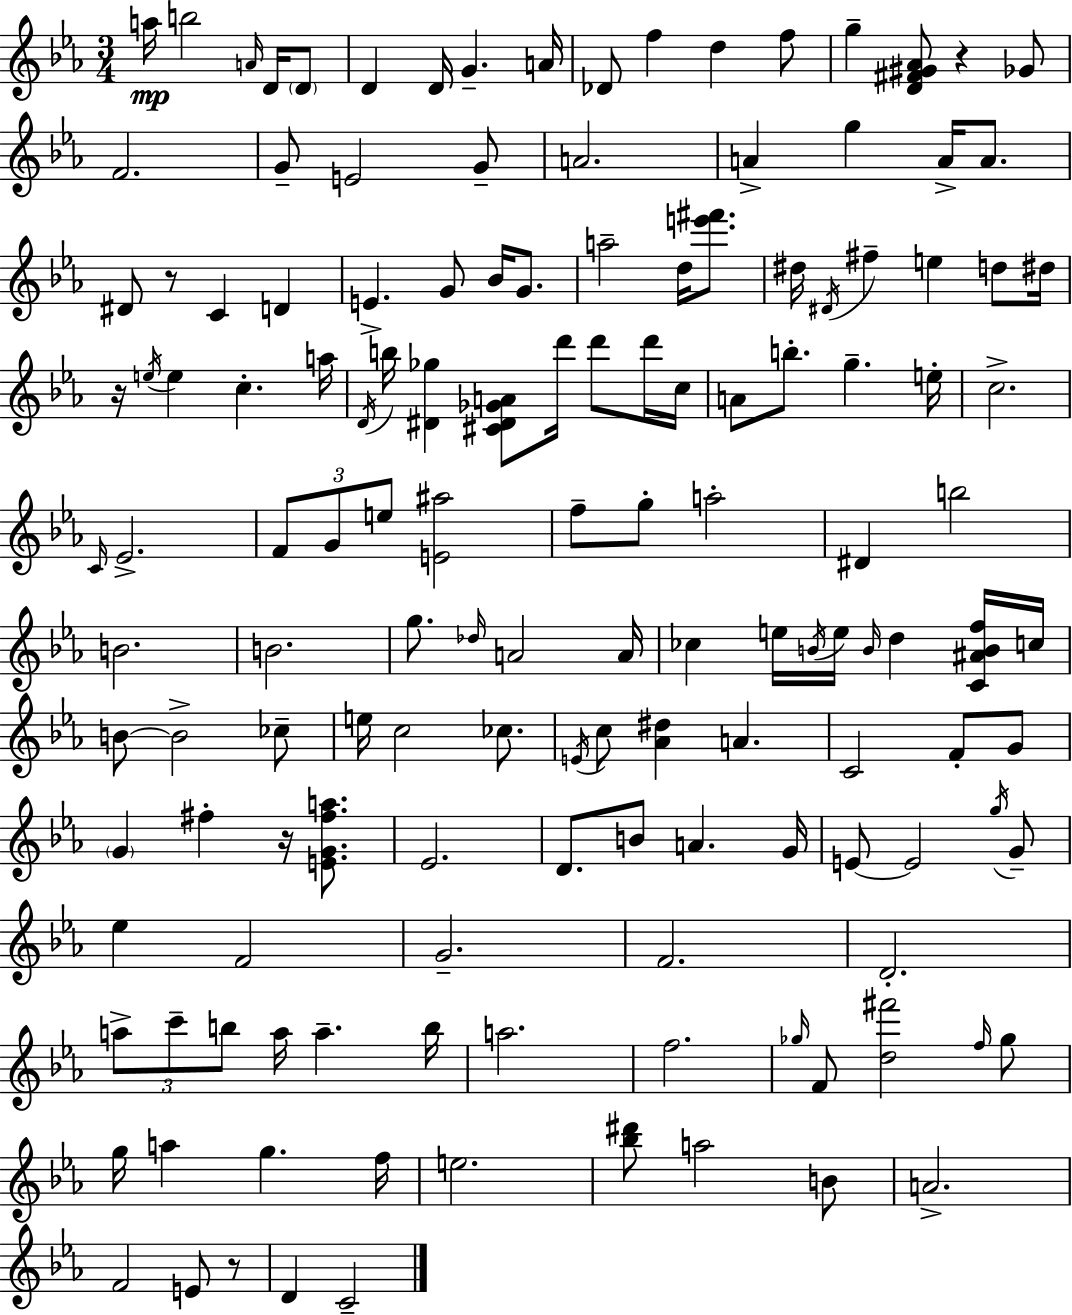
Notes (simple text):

A5/s B5/h {A4/s} D4/s D4/e D4/q D4/s G4/q. A4/s Db4/e F5/q D5/q F5/e G5/q [D4,F#4,G#4,Ab4]/e R/q Gb4/e F4/h. G4/e E4/h G4/e A4/h. A4/q G5/q A4/s A4/e. D#4/e R/e C4/q D4/q E4/q. G4/e Bb4/s G4/e. A5/h D5/s [E6,F#6]/e. D#5/s {D#4/s} F#5/q E5/q D5/e D#5/s R/s {E5/s} E5/q C5/q. A5/s {D4/s} B5/s [D#4,Gb5]/q [C#4,D#4,Gb4,A4]/e D6/s D6/e D6/s C5/s A4/e B5/e. G5/q. E5/s C5/h. {C4/s} Eb4/h. 3(F4/e G4/e E5/e) [E4,A#5]/h F5/e G5/e A5/h D#4/q B5/h B4/h. B4/h. G5/e. {Db5/s} A4/h A4/s Cb5/q E5/s {B4/s} E5/s {B4/s} D5/q [C4,A#4,B4,F5]/s C5/s B4/e B4/h Cb5/e E5/s C5/h Cb5/e. {E4/s} C5/e [Ab4,D#5]/q A4/q. C4/h F4/e G4/e G4/q F#5/q R/s [E4,G4,F#5,A5]/e. Eb4/h. D4/e. B4/e A4/q. G4/s E4/e E4/h {G5/s} G4/e Eb5/q F4/h G4/h. F4/h. D4/h. 3(A5/e C6/e B5/e) A5/s A5/q. B5/s A5/h. F5/h. {Gb5/s} F4/e [D5,F#6]/h {F5/s} Gb5/e G5/s A5/q G5/q. F5/s E5/h. [Bb5,D#6]/e A5/h B4/e A4/h. F4/h E4/e R/e D4/q C4/h